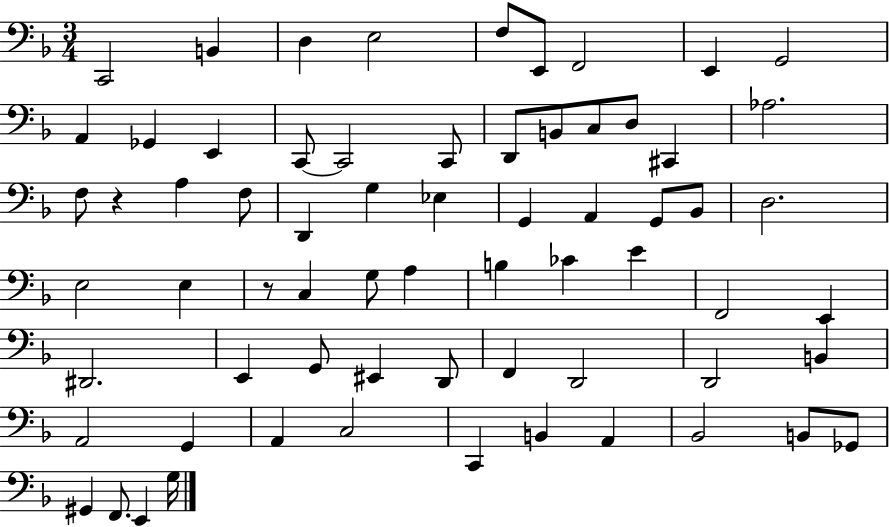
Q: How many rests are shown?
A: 2